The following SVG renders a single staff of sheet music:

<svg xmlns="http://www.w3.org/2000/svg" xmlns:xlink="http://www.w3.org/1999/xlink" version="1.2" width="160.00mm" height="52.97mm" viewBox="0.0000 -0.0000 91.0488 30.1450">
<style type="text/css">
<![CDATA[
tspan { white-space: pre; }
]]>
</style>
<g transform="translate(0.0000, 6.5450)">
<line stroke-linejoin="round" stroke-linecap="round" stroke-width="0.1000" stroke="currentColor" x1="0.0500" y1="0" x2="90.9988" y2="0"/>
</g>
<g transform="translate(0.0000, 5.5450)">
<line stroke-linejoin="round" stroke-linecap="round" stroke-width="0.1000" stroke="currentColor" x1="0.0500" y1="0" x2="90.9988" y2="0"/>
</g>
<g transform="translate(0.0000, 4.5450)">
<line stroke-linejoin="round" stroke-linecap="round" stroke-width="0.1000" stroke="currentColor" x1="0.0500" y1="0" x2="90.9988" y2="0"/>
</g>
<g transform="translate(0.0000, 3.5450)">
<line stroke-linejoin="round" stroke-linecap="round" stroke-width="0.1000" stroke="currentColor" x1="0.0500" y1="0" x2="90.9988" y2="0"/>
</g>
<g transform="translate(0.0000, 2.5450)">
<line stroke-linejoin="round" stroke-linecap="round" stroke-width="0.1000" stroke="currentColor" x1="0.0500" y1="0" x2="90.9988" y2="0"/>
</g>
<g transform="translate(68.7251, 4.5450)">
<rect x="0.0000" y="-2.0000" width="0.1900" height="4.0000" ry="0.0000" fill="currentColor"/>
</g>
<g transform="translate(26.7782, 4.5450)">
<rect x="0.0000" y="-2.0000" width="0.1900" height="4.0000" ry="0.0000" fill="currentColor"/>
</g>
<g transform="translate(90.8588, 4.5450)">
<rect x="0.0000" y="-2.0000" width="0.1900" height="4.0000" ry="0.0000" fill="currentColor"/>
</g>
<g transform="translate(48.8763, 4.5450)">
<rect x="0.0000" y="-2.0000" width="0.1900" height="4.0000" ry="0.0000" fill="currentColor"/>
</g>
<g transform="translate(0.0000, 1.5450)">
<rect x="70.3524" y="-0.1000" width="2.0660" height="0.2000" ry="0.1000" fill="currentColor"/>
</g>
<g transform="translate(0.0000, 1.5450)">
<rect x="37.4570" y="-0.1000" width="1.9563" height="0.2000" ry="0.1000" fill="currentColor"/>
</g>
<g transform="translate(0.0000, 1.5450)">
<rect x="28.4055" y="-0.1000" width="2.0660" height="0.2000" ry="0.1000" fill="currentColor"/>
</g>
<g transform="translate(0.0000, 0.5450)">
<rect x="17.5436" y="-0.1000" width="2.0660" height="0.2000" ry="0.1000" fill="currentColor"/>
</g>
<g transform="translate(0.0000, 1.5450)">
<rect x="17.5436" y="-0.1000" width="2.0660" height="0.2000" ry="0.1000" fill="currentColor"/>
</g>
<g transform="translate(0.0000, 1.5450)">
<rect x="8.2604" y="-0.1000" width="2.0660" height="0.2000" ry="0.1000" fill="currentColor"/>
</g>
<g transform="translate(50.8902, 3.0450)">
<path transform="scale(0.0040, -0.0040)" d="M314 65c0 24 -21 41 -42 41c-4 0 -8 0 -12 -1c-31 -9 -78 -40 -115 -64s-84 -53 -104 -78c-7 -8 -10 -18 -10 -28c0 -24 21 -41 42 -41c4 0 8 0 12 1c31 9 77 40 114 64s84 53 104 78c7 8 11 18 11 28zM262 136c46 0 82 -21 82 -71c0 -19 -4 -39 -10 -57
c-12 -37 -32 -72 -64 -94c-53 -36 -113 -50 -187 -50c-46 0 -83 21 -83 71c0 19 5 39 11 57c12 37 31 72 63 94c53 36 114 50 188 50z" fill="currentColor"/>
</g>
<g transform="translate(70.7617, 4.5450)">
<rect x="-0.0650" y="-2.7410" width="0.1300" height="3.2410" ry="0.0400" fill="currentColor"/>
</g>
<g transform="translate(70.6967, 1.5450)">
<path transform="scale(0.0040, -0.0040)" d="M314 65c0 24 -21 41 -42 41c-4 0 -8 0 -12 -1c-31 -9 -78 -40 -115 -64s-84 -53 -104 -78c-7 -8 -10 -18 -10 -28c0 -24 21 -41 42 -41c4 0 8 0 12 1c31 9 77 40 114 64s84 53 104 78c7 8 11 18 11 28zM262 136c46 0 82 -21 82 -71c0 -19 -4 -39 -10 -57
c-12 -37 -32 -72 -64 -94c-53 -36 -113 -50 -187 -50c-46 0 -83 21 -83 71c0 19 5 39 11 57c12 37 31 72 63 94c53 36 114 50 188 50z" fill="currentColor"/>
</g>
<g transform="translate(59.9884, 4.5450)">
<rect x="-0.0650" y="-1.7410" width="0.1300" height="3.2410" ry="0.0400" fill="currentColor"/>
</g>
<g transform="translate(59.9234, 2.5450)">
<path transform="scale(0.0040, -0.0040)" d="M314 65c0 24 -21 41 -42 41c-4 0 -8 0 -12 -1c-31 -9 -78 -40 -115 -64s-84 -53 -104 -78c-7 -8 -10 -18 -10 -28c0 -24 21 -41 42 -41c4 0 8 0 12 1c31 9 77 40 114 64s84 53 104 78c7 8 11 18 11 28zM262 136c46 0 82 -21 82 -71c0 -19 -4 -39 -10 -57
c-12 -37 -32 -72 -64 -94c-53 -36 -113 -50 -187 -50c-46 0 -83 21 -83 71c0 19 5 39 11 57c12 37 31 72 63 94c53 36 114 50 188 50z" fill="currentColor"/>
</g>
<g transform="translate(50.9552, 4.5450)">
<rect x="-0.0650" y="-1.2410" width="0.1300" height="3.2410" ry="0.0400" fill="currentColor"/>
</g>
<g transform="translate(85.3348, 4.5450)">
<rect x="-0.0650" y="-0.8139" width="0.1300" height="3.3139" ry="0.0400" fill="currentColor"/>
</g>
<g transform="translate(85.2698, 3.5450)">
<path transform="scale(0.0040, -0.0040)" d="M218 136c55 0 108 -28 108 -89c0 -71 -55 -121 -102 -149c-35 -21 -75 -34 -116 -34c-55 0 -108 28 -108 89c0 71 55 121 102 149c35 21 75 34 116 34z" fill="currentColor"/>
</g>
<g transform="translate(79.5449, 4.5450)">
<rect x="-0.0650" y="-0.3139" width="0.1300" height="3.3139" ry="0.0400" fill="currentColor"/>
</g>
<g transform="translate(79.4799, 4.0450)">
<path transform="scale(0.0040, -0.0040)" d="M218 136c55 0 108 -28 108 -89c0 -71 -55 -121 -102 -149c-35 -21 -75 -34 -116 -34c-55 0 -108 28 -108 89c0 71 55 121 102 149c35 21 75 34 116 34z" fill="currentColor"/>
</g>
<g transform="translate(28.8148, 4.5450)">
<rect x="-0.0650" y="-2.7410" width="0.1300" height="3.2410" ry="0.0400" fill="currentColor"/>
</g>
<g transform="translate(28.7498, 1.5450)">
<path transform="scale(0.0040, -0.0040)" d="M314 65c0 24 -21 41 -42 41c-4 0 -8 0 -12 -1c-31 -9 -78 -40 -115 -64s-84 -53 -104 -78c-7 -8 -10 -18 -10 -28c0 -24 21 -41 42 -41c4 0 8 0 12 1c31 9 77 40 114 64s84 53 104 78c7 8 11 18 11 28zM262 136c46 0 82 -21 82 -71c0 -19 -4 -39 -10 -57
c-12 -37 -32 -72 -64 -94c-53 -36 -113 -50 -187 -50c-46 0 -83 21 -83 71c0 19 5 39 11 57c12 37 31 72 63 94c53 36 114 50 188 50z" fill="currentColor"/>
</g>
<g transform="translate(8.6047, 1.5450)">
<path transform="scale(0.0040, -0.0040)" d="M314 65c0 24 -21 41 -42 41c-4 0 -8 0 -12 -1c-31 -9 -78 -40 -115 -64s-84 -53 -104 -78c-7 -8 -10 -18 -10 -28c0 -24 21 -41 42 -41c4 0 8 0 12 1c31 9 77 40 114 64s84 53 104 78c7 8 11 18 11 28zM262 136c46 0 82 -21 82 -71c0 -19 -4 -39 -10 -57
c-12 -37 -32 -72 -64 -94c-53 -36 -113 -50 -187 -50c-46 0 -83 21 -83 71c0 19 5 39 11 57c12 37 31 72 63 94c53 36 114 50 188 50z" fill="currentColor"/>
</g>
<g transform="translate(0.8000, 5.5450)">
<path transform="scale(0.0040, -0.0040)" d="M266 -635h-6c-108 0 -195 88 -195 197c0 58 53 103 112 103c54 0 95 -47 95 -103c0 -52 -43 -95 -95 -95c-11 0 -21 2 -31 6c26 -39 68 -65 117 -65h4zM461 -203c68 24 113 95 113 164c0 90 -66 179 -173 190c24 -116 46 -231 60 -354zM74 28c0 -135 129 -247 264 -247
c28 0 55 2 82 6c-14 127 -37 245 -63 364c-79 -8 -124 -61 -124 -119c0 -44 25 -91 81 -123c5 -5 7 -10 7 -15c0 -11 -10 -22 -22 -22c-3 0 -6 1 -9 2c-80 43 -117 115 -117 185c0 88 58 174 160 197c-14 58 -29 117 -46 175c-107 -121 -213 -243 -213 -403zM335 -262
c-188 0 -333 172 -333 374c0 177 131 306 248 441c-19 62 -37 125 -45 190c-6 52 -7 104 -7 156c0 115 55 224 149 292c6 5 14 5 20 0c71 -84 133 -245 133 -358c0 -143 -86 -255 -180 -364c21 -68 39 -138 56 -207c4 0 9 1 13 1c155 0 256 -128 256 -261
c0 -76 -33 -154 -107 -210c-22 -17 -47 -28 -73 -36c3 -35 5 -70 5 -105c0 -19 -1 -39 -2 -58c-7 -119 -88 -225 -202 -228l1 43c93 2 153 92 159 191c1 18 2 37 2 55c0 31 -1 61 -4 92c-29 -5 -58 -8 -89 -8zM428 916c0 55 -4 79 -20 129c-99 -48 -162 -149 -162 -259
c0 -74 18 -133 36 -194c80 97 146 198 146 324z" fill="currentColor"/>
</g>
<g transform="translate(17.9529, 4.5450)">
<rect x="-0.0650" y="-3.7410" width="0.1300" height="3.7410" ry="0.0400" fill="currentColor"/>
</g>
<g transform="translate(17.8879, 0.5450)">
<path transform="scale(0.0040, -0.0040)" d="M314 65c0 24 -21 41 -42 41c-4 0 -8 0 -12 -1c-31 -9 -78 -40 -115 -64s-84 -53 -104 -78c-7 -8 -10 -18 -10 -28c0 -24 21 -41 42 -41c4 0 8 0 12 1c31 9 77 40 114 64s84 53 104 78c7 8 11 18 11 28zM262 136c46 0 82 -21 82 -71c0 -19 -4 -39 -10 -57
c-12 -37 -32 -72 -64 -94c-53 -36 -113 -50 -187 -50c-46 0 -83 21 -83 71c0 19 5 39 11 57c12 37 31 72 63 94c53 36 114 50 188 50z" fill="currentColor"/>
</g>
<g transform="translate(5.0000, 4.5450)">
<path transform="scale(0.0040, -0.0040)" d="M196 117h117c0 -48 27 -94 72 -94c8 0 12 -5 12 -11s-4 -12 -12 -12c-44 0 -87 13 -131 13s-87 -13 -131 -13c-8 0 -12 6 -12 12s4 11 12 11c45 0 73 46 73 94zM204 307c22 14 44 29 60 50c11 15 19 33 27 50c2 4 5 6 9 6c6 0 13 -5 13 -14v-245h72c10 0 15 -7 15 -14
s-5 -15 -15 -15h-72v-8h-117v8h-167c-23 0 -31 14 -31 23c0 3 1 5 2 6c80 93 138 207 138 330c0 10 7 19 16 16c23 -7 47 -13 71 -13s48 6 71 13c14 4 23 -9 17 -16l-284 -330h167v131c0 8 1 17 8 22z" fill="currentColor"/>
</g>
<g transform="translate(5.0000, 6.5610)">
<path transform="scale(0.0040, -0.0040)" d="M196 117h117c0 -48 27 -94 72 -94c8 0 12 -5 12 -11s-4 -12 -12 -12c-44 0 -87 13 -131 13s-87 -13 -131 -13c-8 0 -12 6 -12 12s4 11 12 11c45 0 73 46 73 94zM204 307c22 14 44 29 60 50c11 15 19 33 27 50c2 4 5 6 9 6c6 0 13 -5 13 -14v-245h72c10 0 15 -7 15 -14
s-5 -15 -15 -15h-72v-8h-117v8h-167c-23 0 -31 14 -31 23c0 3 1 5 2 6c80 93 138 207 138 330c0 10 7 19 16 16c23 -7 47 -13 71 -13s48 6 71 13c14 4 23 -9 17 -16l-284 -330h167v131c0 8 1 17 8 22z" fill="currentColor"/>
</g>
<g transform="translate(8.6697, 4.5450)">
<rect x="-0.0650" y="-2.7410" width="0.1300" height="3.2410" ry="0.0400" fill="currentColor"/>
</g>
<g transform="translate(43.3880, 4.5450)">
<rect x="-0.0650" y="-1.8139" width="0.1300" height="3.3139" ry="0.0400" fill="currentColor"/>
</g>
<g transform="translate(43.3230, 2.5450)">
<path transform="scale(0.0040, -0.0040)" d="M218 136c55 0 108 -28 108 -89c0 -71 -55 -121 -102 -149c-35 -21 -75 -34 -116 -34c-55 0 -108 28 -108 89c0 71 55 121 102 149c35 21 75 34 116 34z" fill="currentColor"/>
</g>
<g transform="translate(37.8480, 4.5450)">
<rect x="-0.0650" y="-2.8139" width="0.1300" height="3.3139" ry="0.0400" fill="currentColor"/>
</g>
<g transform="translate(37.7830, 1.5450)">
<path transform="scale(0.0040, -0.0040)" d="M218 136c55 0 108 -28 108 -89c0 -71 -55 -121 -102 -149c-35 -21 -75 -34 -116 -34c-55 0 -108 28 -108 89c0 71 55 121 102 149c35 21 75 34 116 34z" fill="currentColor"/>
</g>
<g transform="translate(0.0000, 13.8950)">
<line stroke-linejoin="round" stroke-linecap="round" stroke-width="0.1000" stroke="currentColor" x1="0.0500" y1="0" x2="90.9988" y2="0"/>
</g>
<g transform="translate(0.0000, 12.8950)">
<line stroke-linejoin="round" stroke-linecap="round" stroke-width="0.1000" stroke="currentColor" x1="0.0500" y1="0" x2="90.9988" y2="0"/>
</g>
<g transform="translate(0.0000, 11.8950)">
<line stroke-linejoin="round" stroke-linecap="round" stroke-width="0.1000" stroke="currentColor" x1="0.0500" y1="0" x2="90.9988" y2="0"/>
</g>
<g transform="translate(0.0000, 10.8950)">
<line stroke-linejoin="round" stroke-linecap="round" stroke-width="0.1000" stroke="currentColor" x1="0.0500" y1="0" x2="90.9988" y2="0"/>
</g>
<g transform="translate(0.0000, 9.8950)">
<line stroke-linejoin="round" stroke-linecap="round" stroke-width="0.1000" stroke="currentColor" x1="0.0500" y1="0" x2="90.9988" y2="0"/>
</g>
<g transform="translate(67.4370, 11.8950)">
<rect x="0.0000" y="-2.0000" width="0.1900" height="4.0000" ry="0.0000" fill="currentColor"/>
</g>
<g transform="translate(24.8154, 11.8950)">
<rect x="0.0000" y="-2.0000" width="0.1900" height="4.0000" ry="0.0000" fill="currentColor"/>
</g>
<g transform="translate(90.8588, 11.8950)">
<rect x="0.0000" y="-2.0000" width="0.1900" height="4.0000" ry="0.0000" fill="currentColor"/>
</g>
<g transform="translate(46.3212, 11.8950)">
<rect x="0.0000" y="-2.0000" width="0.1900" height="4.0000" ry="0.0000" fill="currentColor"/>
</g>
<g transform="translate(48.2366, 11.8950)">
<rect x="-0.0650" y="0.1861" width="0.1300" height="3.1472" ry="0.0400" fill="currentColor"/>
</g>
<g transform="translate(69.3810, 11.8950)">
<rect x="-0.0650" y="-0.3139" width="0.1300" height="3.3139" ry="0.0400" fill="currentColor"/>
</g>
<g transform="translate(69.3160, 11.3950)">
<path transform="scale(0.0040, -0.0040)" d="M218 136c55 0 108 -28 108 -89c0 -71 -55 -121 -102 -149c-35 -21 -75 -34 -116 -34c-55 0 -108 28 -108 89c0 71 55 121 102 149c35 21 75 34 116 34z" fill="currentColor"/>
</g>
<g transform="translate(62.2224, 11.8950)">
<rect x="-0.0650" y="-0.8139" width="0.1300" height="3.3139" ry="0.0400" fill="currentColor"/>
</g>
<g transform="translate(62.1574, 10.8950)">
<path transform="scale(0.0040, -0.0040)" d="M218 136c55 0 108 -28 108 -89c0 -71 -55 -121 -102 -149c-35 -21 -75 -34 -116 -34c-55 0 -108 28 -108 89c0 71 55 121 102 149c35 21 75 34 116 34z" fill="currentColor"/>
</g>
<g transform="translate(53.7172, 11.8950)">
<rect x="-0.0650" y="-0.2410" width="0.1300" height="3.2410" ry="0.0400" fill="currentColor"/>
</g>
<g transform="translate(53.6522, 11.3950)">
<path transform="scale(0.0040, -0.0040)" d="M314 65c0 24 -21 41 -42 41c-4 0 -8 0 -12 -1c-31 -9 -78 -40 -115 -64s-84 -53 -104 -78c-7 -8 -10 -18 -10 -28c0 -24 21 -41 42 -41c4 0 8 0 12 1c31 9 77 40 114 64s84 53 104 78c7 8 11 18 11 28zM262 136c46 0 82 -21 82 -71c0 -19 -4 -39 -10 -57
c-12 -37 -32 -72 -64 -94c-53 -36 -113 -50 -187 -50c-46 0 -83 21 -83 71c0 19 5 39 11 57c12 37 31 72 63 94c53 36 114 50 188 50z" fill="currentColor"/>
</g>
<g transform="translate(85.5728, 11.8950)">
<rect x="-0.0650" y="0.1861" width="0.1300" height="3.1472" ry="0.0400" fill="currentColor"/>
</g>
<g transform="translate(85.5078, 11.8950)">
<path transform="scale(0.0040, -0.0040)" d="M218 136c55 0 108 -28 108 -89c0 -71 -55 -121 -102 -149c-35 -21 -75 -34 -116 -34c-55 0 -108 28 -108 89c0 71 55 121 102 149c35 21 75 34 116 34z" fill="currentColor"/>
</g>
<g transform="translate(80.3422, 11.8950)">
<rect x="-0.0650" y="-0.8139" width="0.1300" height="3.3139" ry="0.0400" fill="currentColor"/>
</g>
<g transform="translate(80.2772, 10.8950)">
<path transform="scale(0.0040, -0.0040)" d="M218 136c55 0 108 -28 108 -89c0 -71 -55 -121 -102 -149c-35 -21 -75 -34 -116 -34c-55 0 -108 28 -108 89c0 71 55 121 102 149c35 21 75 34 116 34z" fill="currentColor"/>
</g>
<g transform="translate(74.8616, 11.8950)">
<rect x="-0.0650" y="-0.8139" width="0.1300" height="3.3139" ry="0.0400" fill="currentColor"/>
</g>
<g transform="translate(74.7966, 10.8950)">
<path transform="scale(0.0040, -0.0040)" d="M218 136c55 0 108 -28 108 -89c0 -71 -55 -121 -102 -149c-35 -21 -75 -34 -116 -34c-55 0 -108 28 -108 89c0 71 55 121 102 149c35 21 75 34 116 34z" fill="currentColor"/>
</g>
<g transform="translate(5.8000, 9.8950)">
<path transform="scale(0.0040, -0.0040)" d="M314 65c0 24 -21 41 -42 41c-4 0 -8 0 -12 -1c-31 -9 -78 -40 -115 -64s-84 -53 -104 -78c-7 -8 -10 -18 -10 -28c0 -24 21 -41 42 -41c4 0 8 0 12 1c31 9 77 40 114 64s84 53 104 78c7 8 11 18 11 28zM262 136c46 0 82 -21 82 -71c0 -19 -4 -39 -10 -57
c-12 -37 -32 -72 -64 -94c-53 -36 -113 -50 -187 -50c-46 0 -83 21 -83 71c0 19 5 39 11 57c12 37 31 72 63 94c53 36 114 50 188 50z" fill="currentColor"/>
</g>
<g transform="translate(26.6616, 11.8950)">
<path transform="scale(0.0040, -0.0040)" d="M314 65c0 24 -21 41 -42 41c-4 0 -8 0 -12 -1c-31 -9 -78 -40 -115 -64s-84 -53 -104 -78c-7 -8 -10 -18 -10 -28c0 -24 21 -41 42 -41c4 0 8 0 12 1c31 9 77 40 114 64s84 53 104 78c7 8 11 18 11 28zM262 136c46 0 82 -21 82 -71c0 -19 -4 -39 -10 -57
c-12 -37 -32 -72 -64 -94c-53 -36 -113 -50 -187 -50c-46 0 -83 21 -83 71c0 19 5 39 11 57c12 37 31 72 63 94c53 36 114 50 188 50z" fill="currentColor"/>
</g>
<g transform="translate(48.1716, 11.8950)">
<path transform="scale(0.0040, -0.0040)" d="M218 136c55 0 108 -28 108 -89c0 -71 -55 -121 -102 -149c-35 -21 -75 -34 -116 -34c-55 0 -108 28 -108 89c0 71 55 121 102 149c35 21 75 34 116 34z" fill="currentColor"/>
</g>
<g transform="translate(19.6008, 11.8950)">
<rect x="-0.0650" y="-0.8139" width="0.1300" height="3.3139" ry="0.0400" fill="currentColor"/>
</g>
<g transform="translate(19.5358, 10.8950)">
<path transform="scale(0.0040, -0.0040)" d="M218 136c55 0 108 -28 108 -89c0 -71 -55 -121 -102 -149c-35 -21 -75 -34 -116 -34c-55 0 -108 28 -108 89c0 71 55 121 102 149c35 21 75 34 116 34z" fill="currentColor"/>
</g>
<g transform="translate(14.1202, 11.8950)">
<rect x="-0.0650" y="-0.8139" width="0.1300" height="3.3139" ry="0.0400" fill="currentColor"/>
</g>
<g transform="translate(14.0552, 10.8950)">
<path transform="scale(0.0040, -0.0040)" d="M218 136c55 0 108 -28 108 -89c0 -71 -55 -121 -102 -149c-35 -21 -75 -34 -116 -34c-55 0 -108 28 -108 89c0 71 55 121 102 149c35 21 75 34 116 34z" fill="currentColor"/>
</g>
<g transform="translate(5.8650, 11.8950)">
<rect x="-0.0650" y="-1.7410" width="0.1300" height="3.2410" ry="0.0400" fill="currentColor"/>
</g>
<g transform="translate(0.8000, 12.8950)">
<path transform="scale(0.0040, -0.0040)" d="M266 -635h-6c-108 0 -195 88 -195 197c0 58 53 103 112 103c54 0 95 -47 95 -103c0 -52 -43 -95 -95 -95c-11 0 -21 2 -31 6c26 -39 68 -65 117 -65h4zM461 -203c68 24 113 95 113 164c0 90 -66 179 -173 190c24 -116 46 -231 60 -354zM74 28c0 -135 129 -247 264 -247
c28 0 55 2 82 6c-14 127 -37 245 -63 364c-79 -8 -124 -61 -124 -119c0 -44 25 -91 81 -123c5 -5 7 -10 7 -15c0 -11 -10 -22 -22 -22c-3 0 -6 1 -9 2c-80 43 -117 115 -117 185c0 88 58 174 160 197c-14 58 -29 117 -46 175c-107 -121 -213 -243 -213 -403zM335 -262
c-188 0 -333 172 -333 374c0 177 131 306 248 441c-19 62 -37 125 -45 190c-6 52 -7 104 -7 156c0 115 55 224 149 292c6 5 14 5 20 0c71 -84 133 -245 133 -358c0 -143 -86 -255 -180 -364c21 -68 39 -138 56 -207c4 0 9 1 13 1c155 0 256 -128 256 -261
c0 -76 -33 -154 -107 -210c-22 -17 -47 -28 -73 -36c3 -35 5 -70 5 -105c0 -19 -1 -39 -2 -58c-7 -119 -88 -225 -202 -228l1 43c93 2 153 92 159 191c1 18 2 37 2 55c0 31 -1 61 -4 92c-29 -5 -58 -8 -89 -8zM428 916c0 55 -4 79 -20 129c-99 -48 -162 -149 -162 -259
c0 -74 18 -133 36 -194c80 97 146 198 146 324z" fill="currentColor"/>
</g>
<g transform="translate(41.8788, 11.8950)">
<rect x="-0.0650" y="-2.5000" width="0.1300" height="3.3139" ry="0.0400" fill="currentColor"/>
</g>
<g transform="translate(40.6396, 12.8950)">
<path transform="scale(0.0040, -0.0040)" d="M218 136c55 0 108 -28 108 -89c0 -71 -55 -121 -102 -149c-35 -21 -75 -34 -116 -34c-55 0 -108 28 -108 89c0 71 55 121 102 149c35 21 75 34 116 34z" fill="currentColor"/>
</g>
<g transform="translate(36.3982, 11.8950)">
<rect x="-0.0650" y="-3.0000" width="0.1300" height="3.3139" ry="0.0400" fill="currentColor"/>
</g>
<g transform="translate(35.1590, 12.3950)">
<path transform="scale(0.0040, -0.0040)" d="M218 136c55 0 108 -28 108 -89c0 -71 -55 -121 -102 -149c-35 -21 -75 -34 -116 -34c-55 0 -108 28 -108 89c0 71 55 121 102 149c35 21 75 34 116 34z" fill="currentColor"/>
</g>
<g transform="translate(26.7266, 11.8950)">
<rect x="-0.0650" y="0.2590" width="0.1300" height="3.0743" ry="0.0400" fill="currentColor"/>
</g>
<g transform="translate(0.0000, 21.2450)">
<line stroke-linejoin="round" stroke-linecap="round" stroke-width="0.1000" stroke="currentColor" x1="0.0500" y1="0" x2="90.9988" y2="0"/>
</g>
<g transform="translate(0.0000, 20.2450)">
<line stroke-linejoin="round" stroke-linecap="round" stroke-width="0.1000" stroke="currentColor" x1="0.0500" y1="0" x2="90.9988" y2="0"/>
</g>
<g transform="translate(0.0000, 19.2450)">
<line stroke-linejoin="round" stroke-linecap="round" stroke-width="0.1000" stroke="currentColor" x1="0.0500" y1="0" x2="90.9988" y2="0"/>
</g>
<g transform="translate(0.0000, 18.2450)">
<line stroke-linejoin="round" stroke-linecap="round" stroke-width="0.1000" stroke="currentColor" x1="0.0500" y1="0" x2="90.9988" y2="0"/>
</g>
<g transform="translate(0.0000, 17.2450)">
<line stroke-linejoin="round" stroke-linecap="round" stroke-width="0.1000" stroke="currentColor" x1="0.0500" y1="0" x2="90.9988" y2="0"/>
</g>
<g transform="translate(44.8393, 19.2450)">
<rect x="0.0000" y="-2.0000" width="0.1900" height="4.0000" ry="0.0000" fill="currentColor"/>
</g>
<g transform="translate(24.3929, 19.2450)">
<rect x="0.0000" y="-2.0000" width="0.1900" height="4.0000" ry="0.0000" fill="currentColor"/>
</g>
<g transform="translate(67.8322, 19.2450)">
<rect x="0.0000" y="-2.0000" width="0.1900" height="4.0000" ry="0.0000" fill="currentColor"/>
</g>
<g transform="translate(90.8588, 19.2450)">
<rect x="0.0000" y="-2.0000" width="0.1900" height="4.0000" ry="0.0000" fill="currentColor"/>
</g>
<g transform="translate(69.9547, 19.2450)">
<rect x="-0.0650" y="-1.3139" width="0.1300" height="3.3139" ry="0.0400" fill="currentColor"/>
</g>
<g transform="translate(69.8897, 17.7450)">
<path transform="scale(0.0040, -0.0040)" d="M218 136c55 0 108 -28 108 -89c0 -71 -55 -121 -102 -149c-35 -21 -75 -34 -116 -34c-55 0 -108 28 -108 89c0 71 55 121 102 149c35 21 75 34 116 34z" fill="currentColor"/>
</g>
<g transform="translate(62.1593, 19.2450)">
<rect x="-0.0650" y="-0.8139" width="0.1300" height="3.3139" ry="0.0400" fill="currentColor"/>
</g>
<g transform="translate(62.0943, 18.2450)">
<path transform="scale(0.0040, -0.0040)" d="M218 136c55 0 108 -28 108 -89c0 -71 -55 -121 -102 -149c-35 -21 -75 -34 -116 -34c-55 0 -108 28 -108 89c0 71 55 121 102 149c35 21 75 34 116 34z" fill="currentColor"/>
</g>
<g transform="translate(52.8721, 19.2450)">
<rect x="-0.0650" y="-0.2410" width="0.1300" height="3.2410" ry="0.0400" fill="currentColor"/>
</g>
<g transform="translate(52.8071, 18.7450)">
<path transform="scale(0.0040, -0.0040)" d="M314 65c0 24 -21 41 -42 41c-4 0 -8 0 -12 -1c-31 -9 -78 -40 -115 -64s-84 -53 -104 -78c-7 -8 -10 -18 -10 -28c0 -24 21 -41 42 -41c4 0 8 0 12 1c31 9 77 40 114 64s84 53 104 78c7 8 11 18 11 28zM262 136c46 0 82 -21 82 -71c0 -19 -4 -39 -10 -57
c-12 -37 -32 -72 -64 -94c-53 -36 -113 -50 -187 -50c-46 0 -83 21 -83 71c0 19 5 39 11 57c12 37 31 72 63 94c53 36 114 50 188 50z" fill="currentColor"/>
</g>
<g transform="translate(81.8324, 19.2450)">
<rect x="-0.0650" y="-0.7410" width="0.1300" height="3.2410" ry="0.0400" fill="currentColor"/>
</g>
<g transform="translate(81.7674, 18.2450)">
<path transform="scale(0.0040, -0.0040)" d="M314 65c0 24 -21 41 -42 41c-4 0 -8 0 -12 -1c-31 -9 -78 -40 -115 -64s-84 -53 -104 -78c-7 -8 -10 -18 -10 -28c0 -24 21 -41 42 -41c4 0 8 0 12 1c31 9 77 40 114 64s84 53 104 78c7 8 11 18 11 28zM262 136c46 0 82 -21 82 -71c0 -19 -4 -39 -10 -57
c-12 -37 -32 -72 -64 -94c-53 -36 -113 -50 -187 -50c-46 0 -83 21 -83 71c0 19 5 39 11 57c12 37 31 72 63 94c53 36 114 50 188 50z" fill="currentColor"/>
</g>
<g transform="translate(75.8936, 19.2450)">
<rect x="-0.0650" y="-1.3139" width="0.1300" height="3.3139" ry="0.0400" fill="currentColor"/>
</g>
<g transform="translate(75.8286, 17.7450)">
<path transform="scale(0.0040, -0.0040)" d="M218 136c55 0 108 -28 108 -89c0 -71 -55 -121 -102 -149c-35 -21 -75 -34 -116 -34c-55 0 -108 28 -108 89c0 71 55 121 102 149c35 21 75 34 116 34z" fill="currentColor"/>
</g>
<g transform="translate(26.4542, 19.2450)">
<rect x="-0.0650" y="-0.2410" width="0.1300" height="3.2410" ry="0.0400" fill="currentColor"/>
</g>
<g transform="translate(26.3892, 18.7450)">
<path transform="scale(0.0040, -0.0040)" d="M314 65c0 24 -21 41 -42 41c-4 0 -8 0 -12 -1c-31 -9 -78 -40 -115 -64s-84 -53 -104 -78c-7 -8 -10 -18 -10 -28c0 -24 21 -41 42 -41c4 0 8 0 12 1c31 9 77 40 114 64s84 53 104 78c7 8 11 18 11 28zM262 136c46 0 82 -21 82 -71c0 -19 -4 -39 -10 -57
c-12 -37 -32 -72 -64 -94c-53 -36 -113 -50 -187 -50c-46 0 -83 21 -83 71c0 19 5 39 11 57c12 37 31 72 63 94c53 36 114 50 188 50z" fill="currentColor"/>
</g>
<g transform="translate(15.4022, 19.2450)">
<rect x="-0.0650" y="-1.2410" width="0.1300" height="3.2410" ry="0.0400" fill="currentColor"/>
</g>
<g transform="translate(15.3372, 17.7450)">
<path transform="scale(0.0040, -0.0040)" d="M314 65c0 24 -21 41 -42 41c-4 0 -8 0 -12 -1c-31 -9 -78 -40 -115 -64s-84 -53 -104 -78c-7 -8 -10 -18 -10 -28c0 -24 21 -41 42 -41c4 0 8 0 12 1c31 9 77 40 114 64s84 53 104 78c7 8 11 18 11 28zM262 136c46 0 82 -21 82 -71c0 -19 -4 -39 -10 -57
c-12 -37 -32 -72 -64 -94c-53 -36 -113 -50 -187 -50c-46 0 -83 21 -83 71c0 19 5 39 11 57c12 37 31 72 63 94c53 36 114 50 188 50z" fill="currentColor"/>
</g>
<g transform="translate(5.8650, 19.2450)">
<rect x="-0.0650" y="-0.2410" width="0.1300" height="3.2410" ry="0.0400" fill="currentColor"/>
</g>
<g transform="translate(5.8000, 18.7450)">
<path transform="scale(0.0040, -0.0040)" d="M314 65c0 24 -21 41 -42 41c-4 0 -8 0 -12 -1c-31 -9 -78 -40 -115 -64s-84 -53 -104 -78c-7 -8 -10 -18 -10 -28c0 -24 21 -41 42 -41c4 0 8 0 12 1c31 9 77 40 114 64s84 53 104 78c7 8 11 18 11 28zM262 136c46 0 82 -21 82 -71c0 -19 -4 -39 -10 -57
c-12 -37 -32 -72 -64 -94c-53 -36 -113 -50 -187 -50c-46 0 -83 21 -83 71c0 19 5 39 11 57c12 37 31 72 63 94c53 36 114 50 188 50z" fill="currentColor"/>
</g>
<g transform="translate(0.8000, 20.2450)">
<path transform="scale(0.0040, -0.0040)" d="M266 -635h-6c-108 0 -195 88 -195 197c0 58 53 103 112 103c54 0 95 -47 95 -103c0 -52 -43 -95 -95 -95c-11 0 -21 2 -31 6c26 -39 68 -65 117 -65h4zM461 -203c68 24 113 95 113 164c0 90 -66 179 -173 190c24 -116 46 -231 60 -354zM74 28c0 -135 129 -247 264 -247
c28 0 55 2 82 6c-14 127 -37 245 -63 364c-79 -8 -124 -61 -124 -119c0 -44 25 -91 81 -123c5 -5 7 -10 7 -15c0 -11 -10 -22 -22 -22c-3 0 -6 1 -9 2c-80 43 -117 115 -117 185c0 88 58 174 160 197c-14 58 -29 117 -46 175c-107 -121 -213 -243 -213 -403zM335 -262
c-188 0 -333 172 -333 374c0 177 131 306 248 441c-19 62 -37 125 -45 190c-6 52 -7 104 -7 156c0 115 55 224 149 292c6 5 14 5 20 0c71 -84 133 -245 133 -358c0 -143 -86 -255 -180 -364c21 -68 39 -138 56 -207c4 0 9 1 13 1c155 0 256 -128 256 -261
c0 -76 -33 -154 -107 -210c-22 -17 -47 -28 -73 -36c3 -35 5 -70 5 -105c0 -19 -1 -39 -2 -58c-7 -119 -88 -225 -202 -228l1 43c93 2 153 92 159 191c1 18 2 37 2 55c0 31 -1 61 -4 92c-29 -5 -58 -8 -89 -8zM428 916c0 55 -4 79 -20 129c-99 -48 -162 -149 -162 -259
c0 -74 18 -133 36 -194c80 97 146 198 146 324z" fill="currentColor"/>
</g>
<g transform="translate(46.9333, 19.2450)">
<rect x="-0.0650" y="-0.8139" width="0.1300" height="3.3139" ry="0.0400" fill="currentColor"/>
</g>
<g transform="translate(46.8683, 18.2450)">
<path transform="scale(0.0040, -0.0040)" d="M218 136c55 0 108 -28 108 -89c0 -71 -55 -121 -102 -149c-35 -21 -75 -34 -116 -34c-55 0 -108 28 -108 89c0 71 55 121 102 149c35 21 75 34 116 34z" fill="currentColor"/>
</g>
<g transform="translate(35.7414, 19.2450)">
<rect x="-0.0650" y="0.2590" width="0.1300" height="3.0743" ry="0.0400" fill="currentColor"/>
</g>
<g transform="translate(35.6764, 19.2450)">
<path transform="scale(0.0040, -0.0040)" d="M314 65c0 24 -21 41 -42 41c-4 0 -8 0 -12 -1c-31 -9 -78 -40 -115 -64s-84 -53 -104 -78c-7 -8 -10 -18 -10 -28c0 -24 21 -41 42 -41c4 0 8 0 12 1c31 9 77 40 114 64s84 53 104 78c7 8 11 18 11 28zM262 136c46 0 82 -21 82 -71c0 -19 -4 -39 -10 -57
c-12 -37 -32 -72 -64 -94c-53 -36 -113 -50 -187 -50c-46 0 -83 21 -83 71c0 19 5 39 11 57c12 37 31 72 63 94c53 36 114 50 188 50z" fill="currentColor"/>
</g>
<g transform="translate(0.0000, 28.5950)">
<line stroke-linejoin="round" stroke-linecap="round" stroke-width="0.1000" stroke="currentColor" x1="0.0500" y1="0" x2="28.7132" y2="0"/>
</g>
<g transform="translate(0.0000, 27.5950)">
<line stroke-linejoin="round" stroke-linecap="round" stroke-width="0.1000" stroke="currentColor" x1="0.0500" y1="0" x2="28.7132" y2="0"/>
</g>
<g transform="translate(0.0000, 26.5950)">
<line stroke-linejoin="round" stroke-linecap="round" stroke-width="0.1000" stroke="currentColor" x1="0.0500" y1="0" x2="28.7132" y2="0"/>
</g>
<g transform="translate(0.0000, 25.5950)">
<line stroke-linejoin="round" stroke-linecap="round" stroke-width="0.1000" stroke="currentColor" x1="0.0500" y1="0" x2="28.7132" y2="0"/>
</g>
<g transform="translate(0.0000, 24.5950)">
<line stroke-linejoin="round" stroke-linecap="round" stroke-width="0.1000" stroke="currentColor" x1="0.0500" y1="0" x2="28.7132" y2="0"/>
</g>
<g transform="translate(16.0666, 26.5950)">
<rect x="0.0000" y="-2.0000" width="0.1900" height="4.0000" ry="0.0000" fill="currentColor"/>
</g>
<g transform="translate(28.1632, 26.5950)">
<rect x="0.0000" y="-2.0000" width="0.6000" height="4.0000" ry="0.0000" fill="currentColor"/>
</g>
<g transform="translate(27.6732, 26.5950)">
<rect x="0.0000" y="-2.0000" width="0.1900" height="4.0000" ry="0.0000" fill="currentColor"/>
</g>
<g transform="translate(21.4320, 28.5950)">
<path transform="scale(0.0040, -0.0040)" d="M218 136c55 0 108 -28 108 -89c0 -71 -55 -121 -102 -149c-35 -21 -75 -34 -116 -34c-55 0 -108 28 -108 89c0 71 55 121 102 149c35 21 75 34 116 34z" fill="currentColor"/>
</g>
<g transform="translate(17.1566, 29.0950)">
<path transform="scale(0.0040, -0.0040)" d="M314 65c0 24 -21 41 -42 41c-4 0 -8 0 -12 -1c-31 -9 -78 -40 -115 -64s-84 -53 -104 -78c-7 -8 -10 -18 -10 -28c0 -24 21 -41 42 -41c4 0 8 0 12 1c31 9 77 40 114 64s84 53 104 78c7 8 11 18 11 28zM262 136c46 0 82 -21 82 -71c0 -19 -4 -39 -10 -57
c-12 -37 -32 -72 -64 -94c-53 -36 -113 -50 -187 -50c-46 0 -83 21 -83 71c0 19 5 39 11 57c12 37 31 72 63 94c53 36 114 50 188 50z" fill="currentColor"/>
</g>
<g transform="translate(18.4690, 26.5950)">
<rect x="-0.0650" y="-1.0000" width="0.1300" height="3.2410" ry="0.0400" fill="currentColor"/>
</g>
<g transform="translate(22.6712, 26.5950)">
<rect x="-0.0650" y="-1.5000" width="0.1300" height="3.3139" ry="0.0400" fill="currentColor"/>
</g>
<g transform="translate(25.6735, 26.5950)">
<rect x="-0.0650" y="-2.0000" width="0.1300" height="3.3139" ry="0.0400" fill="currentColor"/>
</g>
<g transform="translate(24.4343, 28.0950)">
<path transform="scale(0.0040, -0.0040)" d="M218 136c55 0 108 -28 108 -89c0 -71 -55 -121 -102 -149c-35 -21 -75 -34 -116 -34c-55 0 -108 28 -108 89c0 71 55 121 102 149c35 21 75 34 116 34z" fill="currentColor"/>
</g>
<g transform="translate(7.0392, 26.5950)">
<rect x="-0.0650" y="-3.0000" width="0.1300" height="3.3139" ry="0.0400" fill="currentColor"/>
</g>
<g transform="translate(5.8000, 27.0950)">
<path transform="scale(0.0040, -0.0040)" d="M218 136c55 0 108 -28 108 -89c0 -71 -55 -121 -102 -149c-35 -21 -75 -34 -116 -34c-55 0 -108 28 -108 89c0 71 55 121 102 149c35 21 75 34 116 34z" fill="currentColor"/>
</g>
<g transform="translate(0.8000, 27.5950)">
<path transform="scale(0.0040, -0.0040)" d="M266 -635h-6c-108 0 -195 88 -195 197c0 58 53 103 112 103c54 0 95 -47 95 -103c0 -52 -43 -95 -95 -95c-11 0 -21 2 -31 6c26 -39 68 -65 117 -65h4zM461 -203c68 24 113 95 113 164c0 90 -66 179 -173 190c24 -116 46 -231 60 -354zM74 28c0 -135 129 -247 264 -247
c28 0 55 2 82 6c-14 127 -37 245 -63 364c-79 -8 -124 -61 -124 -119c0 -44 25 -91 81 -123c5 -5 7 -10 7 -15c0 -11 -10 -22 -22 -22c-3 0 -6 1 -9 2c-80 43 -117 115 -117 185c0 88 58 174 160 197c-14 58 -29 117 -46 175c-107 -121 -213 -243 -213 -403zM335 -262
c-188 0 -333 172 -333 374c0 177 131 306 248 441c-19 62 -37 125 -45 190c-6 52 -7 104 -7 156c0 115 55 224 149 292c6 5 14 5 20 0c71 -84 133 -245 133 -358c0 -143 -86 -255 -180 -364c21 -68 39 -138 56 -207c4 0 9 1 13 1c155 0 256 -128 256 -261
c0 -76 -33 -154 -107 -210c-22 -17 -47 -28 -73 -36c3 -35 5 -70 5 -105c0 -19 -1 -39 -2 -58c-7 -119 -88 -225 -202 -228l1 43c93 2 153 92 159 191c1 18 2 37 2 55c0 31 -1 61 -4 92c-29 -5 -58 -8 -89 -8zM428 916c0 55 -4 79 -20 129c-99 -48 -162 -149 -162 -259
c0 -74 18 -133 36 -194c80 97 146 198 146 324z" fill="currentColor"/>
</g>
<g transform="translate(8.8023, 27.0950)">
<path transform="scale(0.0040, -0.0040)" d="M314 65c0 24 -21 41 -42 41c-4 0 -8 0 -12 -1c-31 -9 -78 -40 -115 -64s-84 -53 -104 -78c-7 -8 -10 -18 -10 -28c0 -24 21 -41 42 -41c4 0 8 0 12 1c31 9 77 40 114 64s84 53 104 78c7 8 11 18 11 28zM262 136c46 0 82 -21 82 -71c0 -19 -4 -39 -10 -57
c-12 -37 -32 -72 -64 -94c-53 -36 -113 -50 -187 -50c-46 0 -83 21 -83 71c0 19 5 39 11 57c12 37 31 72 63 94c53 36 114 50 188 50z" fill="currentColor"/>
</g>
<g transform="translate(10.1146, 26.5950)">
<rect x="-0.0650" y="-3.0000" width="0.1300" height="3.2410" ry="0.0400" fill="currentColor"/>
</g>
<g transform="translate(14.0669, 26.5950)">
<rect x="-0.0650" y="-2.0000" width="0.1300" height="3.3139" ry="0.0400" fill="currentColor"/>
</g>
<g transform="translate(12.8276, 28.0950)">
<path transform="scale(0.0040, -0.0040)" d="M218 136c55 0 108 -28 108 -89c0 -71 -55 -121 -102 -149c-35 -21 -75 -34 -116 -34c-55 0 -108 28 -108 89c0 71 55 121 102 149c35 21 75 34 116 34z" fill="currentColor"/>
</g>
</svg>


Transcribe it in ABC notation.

X:1
T:
M:4/4
L:1/8
K:C
a4 c'4 | a4 a2 f2 | e4 f4 | a4 c2 d2 |
f4 d2 d2 | B4 A2 G2 | B2 c4 d2 | c2 d2 d2 B2 |
c4 e4 | c4 B4 | d2 c4 d2 | e2 e2 d4 |
A2 A4 F2 | D4 E2 F2 |]